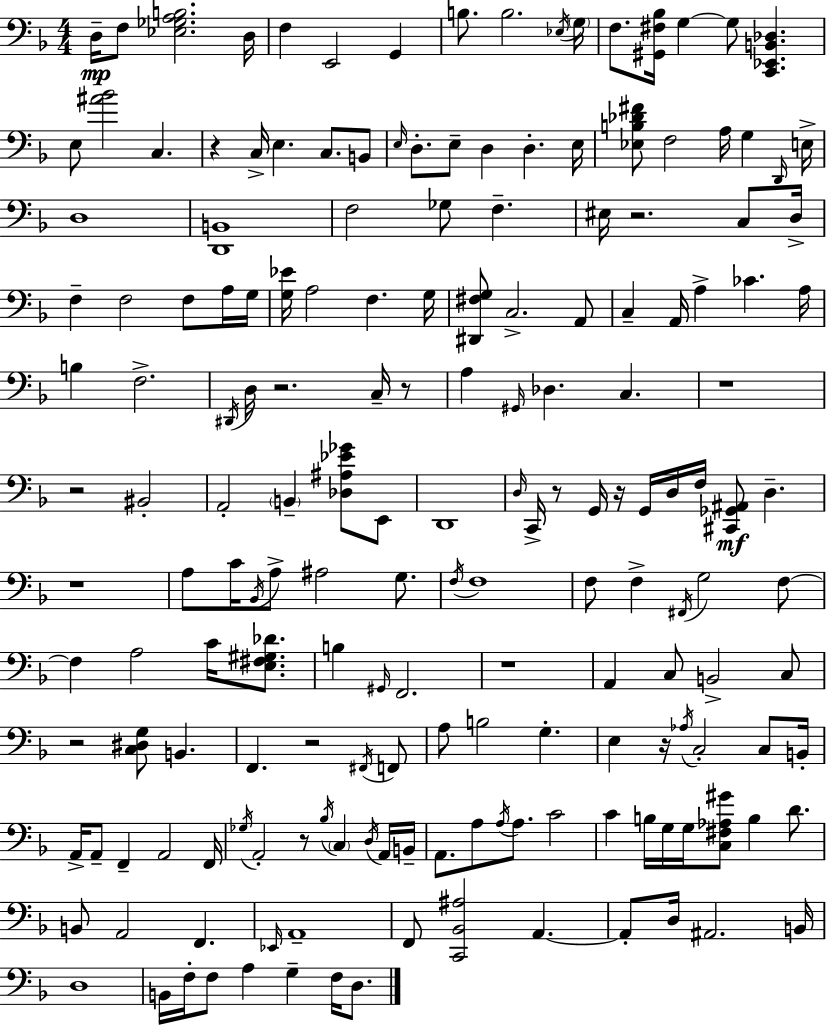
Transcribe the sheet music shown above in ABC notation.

X:1
T:
M:4/4
L:1/8
K:F clef=bass
!mp!!tenuto!D,/2 F, [_E,_G,A,=B,]6 D,/2 | F,2 E,,4 G,,2 | =B,3/2 =B,6 {/_E,/2} G,/2 | F,3/2 [^G,,^F,B,]/2 =G,2- =G, [C,,_E,,=B,,_D,]3 |
E, [^AB]4 C,3 | z2 !accent!C,/2 E,3 C,3/2 =B,, | {E,/2} .D,3/2 !tenuto!E, D,2 .D,3 E,/2 | [_E,=B,_D^F] =F,4 A,/2 G,2 {=D,,/2} !accent!=E,/2 |
D,8 | [D,,=B,,]8 | F,4 _G, !tenuto!F,3 | ^E,/2 z6 C, !accent!D,/2 |
!tenuto!F,2 F,4 F, A,/2 G,/2 | [G,_E]/2 A,4 F,3 G,/2 | [^D,,^F,G,] !accent!C,6 A,, | !tenuto!C,2 A,,/2 !accent!A,2 _C3 A,/2 |
=B,2 !accent!F,6 | {/^D,,/2} =D,/2 z6 !tenuto!C,/2 z | A,2 {^G,,/2} _D,3 C,3 | z8 |
z4 .^B,,4 | .A,,4 !tenuto!=B,,2 [_D,^A,_E_G] =E,, | D,,8 | {D,/2} !accent!C,,/2 z G,,/2 z/2 G,,/2 D,/2 F,/2 !mf![^C,,_G,,^A,,] !tenuto!D,3 |
z8 | A, C/2 {/B,,/2} !accent!A, ^A,4 G,3/2 | {/F,/2} F,8 | F, !accent!F,2 {/^F,,/2} G,4 =F,- |
F,2 A,4 C/2 [E,^F,^G,_D]3/2 | =B,2 {^G,,/2} F,,6 | z8 | A,,2 C, !accent!=B,,4 C, |
z4 [C,^D,G,] =B,,3 | F,,3 z4 {/^F,,/2} =F,, | A, =B,4 .G,3 | E,2 z/2 {/_A,/2} .C,4 C, .=B,,/2 |
!accent!A,,/2 !tenuto!A,, !tenuto!F,,2 A,,4 F,,/2 | {/_G,/2} .A,,4 z {/B,/2} C,2 {/D,/2} A,,/2 !tenuto!=B,,/2 | A,,3/2 A, {/A,/2} A,3/2 C4 | C2 =B,/2 G,/2 G,/2 [C,^F,_A,^G] =B,2 D3/2 |
=B,, A,,4 F,,3 | {_E,,/2} !tenuto!A,,8 | F,, [C,,B,,^A,]4 =A,,3- | .A,, D,/2 ^A,,6 =B,,/2 |
D,8 | =B,,/2 .F,/2 F, A,2 !tenuto!G,2 F,/2 D,3/2 |]